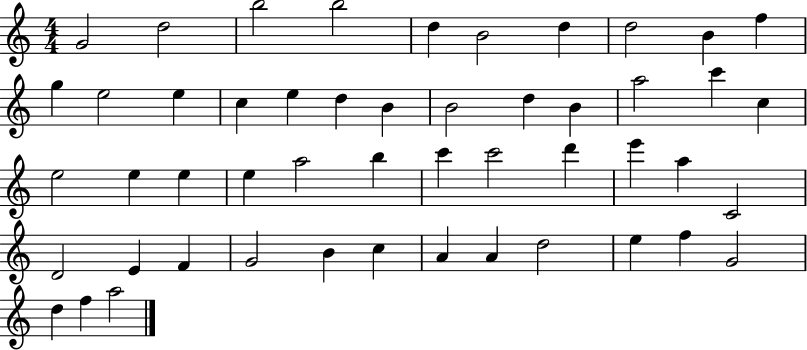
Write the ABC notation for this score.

X:1
T:
M:4/4
L:1/8
K:C
G4 d4 | b4 b4 | d2 B4 d2 | d4 B2 f2 |
g2 e4 e2 | c2 e2 d2 B2 | B4 d2 B2 | a4 c'2 c2 |
e4 e2 e2 | e2 a4 b2 | c'2 c'4 d'2 | e'2 a2 C4 |
D4 E2 F2 | G4 B2 c2 | A2 A2 d4 | e2 f2 G4 |
d2 f2 a4 |]